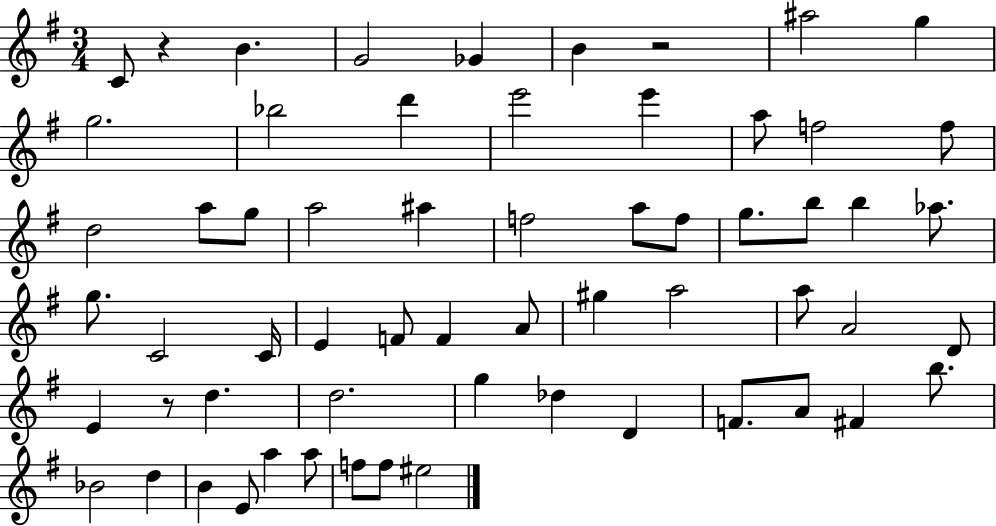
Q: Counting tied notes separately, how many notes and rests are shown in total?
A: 61